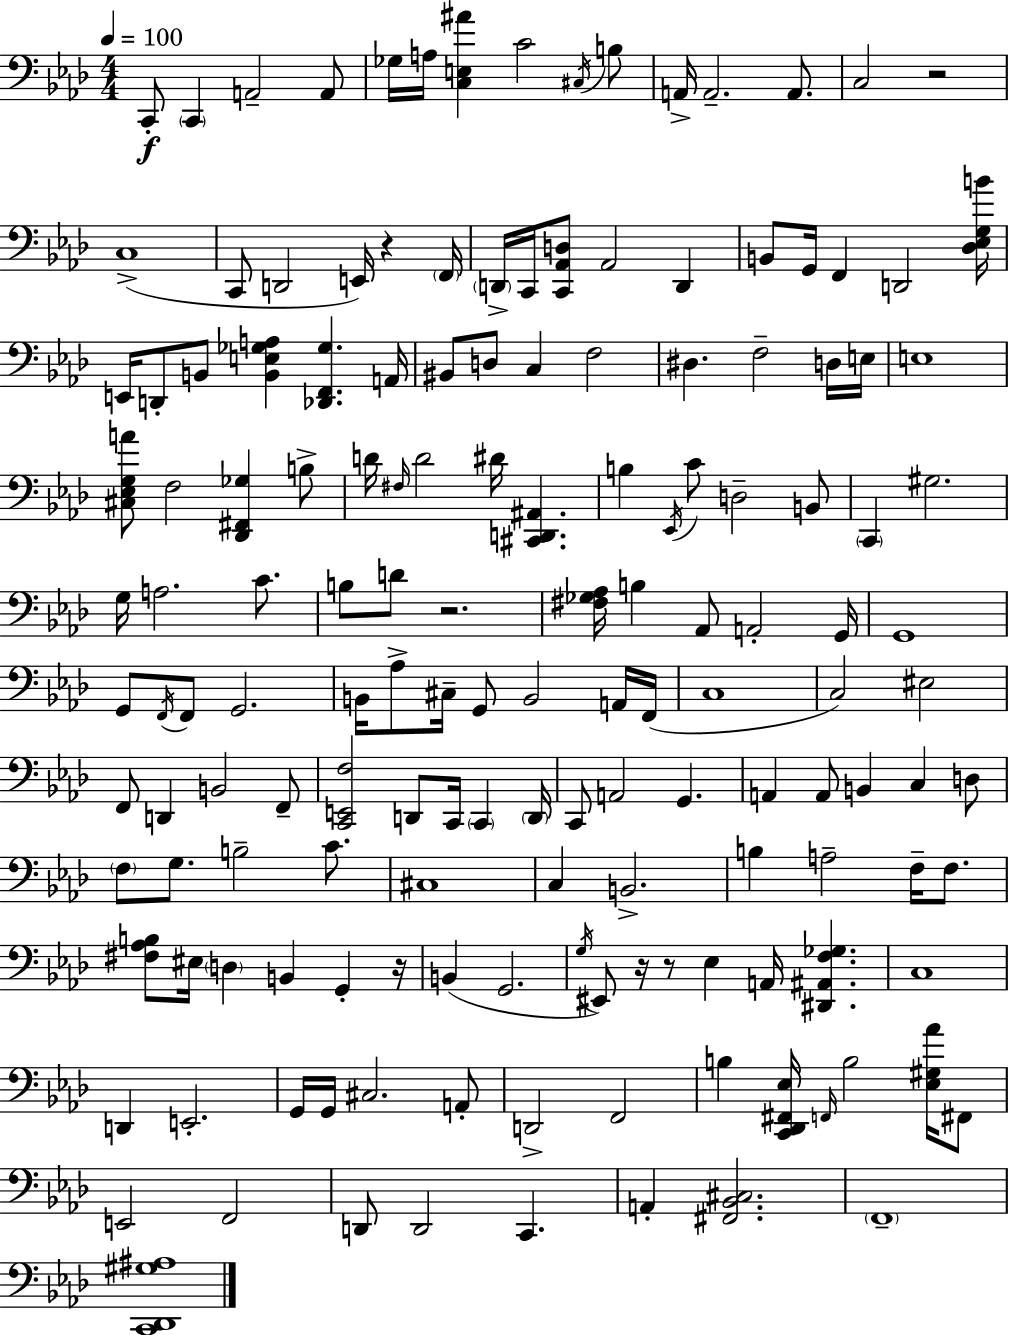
{
  \clef bass
  \numericTimeSignature
  \time 4/4
  \key f \minor
  \tempo 4 = 100
  c,8-.\f \parenthesize c,4 a,2-- a,8 | ges16 a16 <c e ais'>4 c'2 \acciaccatura { cis16 } b8 | a,16-> a,2.-- a,8. | c2 r2 | \break c1->( | c,8 d,2 e,16) r4 \parenthesize f,16 | \parenthesize d,16-> c,16 <c, aes, d>8 aes,2 d,4 | b,8 g,16 f,4 d,2 <des ees g b'>16 | \break e,16 d,8-. b,8 <b, e ges a>4 <des, f, ges>4. a,16 | bis,8 d8 c4 f2 | dis4. f2-- d16 e16 | e1 | \break <cis ees g a'>8 f2 <des, fis, ges>4 b8-> | d'16 \grace { fis16 } d'2 dis'16 <cis, d, ais,>4. | b4 \acciaccatura { ees,16 } c'8 d2-- b,8 | \parenthesize c,4 gis2. | \break g16 a2. c'8. | b8 d'8 r2. | <fis ges aes>16 b4 aes,8 a,2-. g,16 | g,1 | \break g,8 \acciaccatura { f,16 } f,8 g,2. | b,16 aes8-> cis16-- g,8 b,2 a,16 f,16( | c1 | c2) eis2 | \break f,8 d,4 b,2 f,8-- | <c, e, f>2 d,8 c,16 \parenthesize c,4 \parenthesize d,16 | c,8 a,2 g,4. | a,4 a,8 b,4 c4 d8 | \break \parenthesize f8 g8. b2-- c'8. | cis1 | c4 b,2.-> | b4 a2-- f16-- f8. | \break <fis aes b>8 eis16 \parenthesize d4 b,4 g,4-. r16 | b,4( g,2. | \acciaccatura { g16 } eis,8) r16 r8 ees4 a,16 <dis, ais, f ges>4. | c1 | \break d,4 e,2.-. | g,16 g,16 cis2. a,8-. | d,2-> f,2 | b4 <c, des, fis, ees>16 \grace { f,16 } b2 <ees gis aes'>16 fis,8 | \break e,2 f,2 | d,8 d,2 c,4. | a,4-. <fis, bes, cis>2. | \parenthesize f,1-- | \break <c, des, gis ais>1 | \bar "|."
}